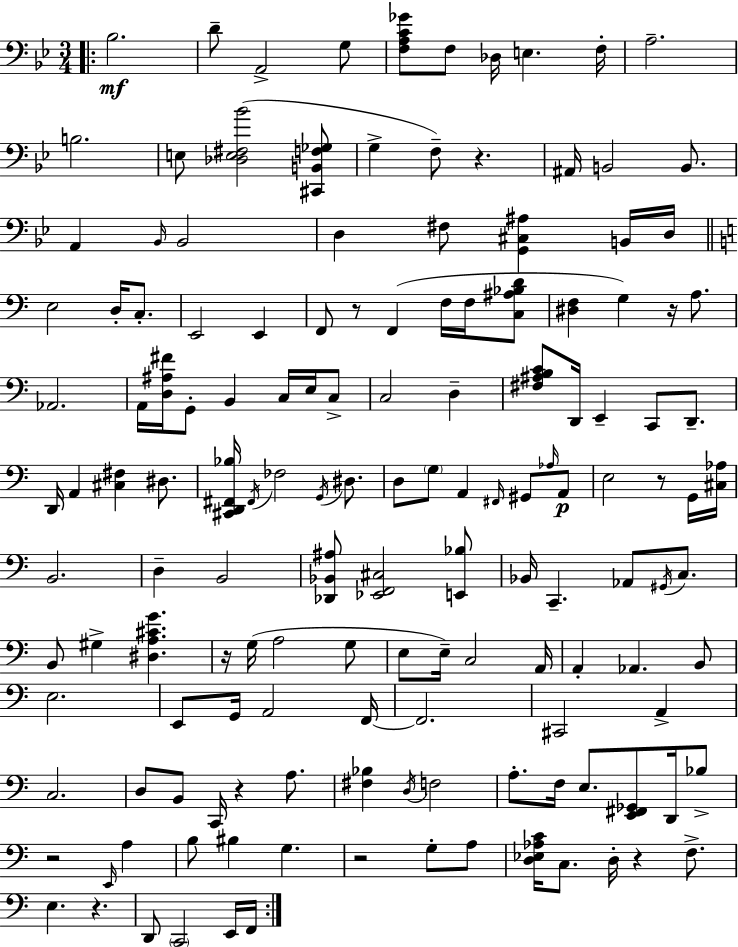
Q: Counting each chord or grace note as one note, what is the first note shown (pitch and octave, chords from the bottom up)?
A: Bb3